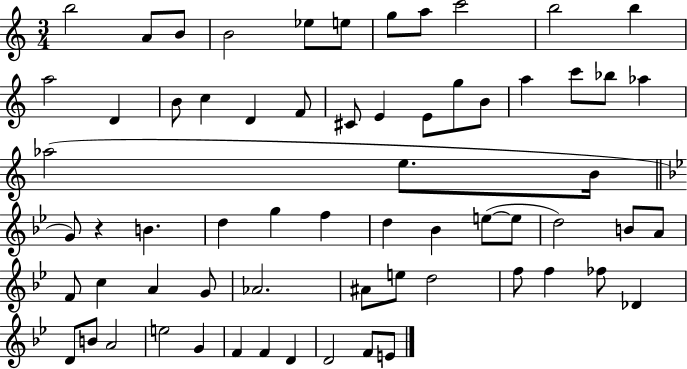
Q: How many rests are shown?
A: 1